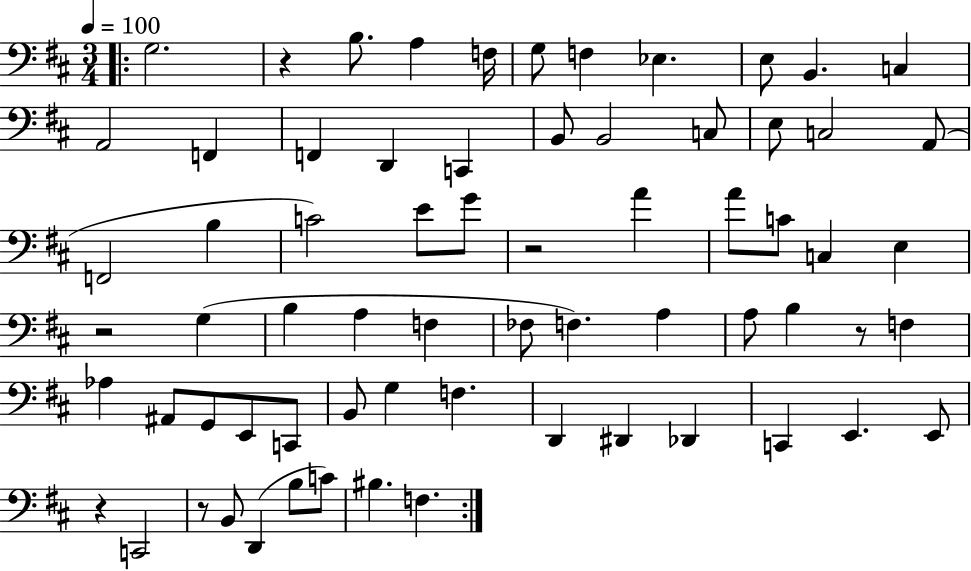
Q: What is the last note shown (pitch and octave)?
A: F3